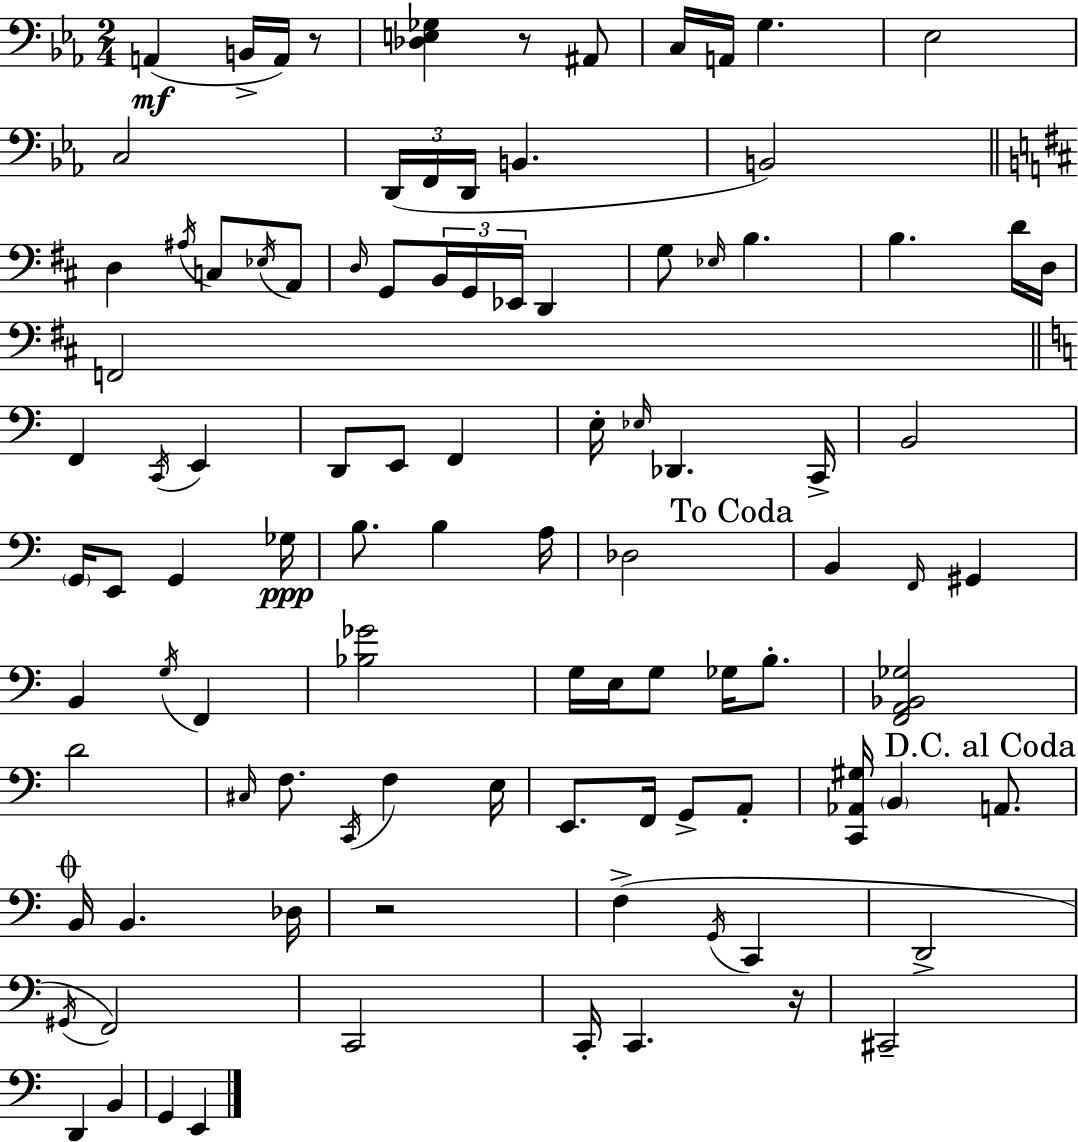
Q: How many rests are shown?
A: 4